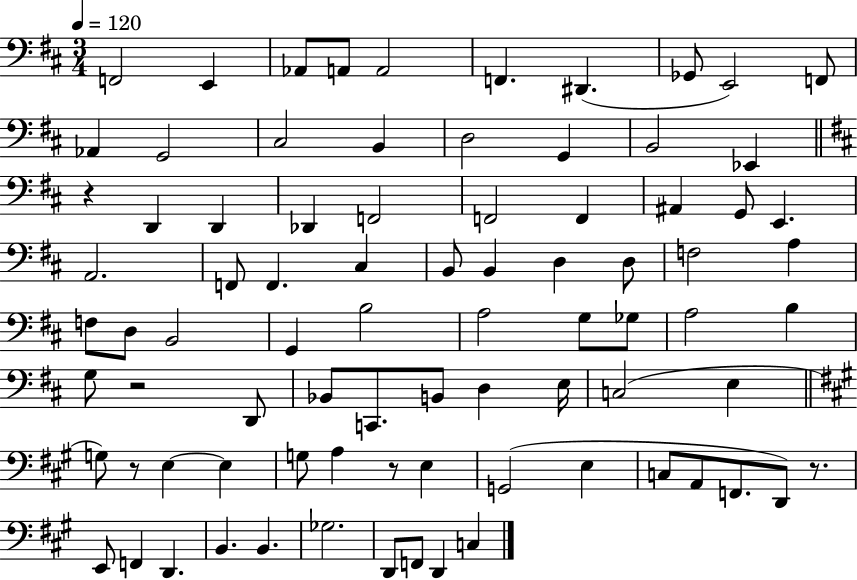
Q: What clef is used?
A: bass